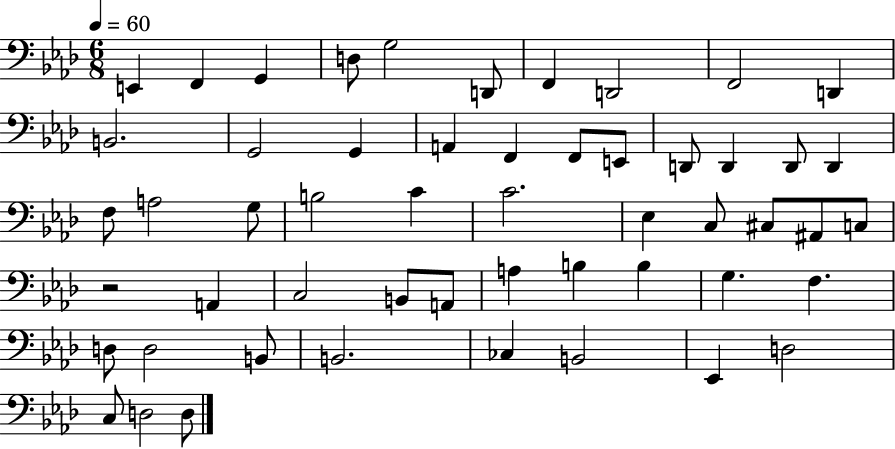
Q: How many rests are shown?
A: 1